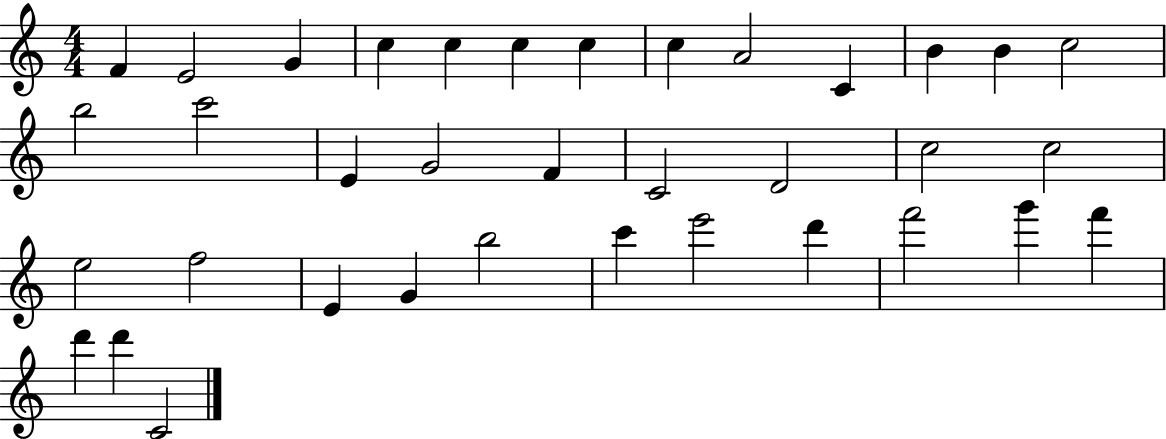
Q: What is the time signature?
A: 4/4